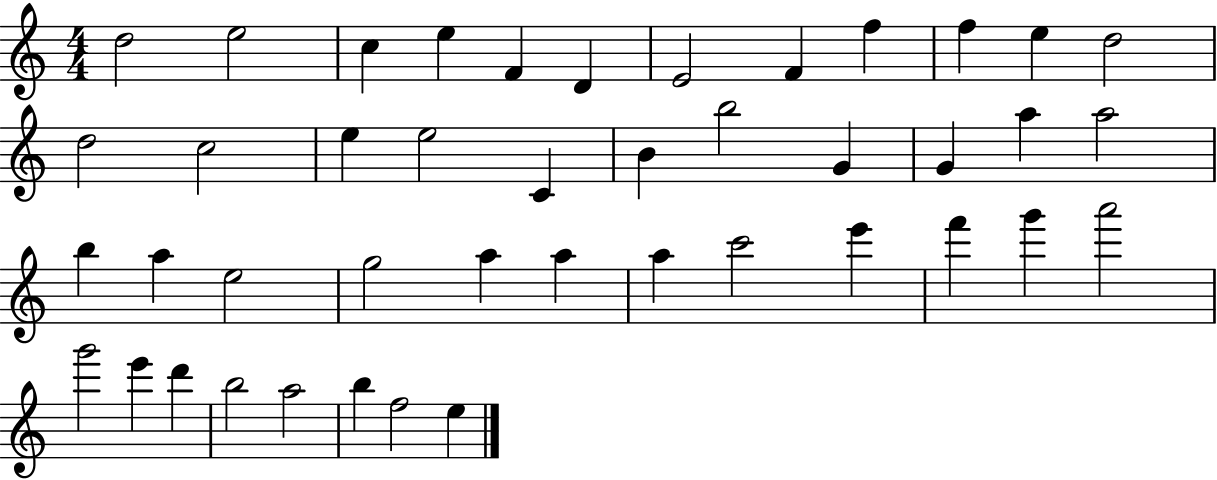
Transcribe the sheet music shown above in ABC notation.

X:1
T:
M:4/4
L:1/8
K:C
d4 e4 | c2 e2 F2 D2 | E4 F2 f2 | f2 e2 d4 |
d4 c4 | e2 e4 C2 | B2 b4 G2 | G2 a2 a4 |
b2 a2 e4 | g4 a2 a2 | a2 c'4 e'2 | f'2 g'2 a'4 |
g'4 e'2 d'2 | b4 a4 | b2 f4 e2 |]